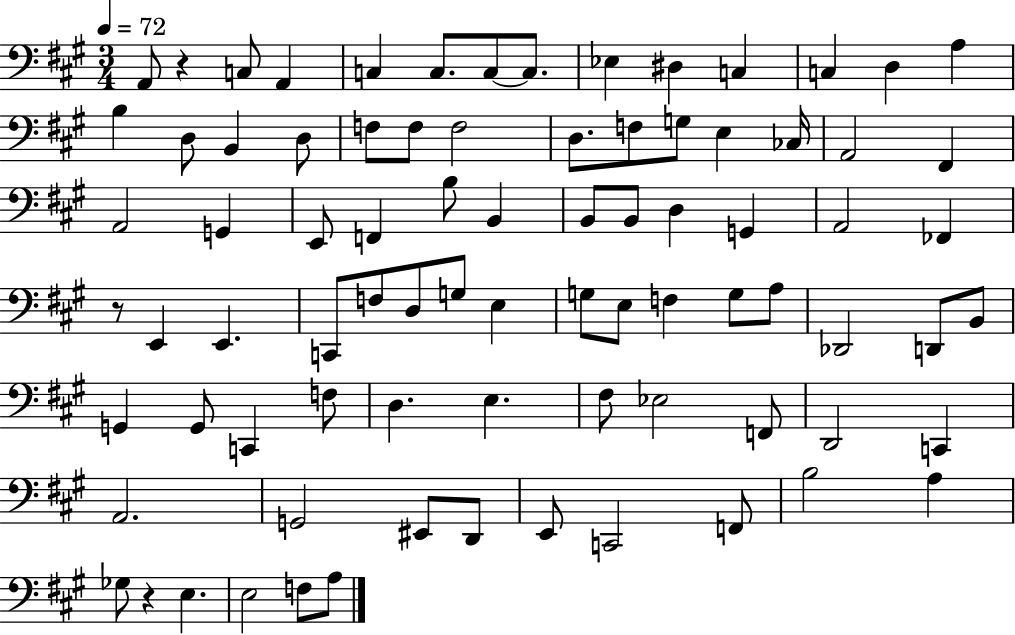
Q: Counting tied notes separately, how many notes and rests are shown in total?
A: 82